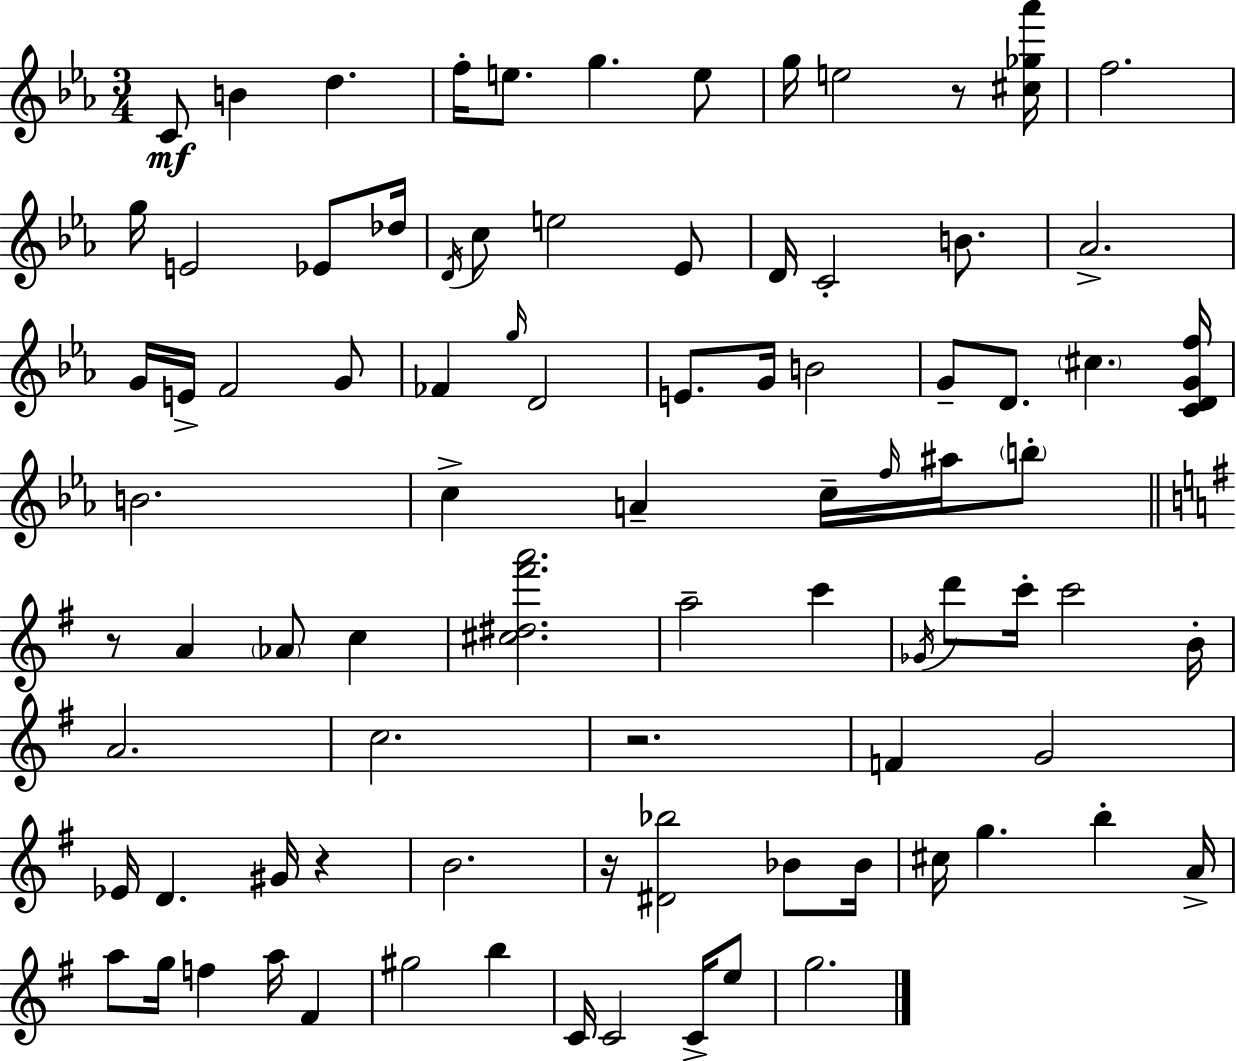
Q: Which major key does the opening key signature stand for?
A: Eb major